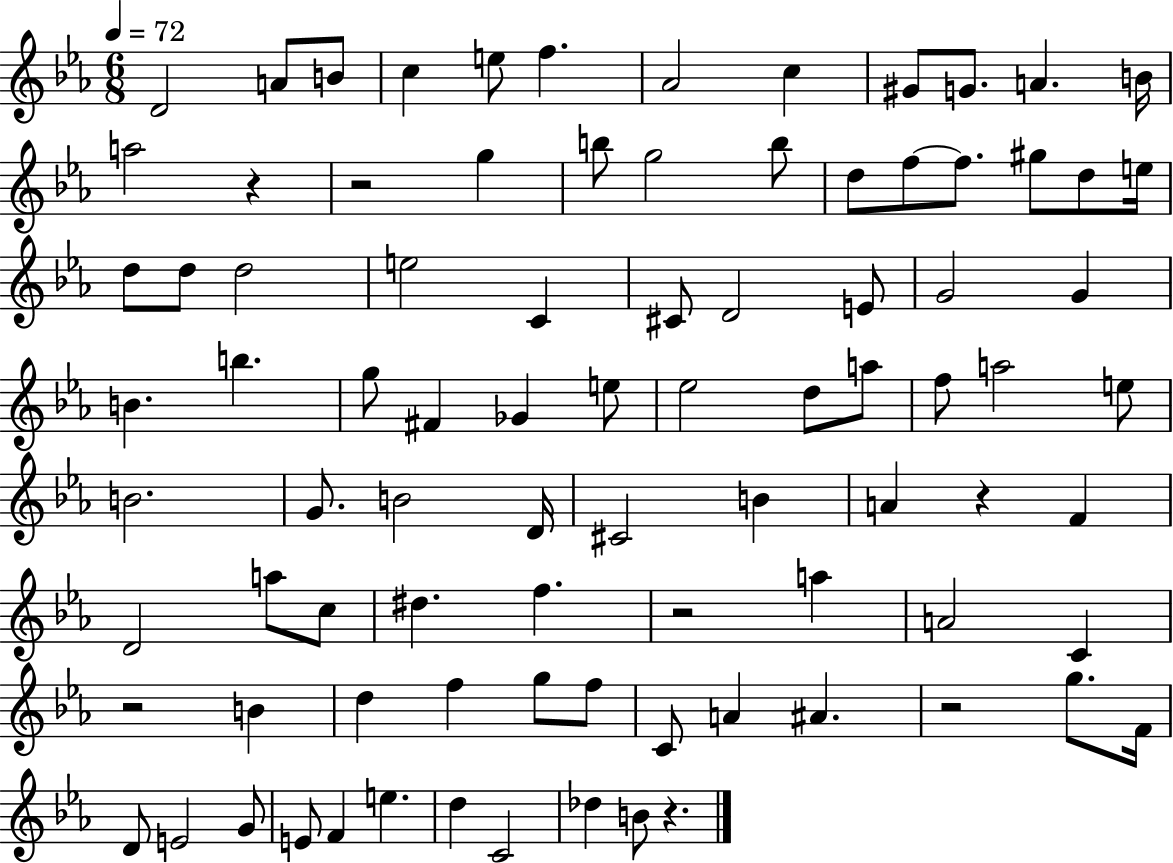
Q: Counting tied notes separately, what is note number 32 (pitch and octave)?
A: G4